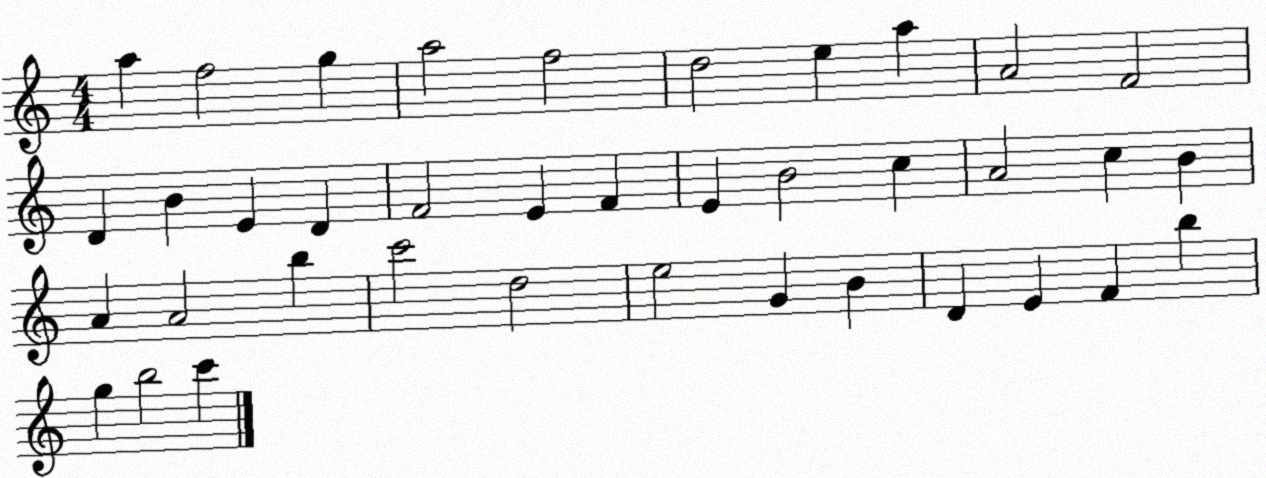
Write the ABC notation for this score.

X:1
T:
M:4/4
L:1/8
K:C
a2 f4 g2 | a4 f4 | d4 e2 a2 | A4 F4 |
D2 B2 E2 D2 | F4 E2 F2 | E2 B4 c2 | A4 c2 B2 |
A2 A4 b2 | c'4 d4 | e4 G2 B2 | D2 E2 F2 b2 |
g2 b4 c'2 |]